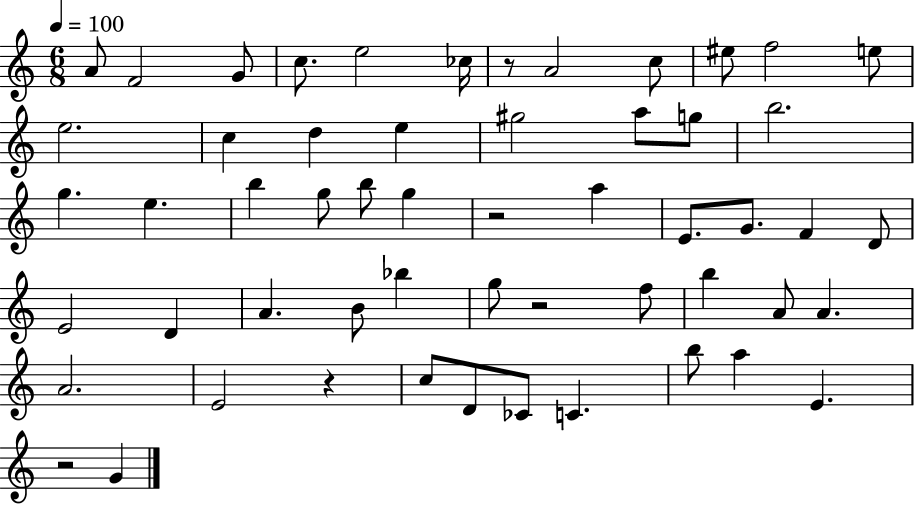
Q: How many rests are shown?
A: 5